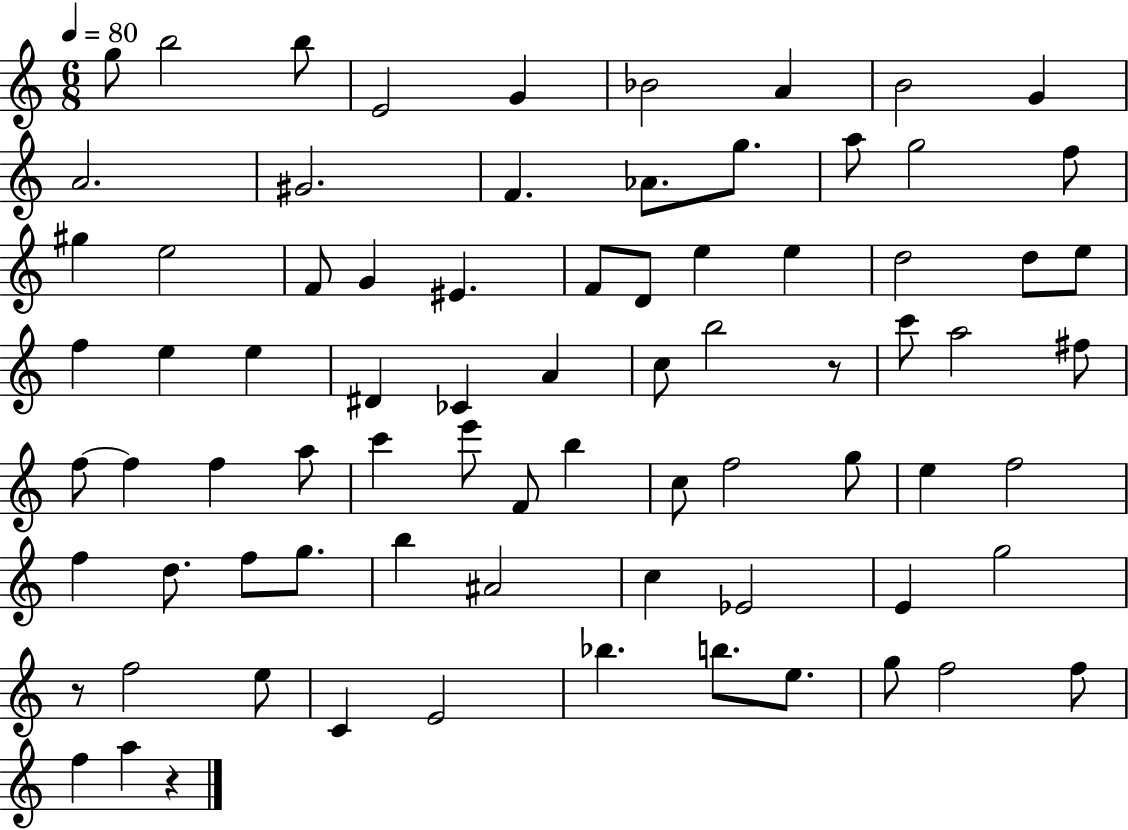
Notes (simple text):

G5/e B5/h B5/e E4/h G4/q Bb4/h A4/q B4/h G4/q A4/h. G#4/h. F4/q. Ab4/e. G5/e. A5/e G5/h F5/e G#5/q E5/h F4/e G4/q E#4/q. F4/e D4/e E5/q E5/q D5/h D5/e E5/e F5/q E5/q E5/q D#4/q Cb4/q A4/q C5/e B5/h R/e C6/e A5/h F#5/e F5/e F5/q F5/q A5/e C6/q E6/e F4/e B5/q C5/e F5/h G5/e E5/q F5/h F5/q D5/e. F5/e G5/e. B5/q A#4/h C5/q Eb4/h E4/q G5/h R/e F5/h E5/e C4/q E4/h Bb5/q. B5/e. E5/e. G5/e F5/h F5/e F5/q A5/q R/q